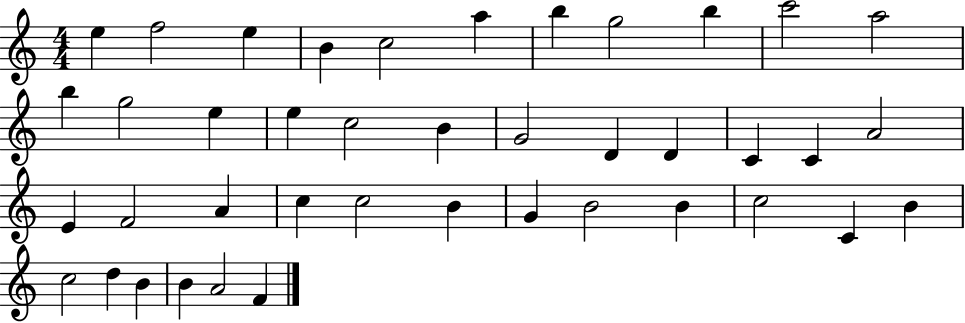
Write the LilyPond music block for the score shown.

{
  \clef treble
  \numericTimeSignature
  \time 4/4
  \key c \major
  e''4 f''2 e''4 | b'4 c''2 a''4 | b''4 g''2 b''4 | c'''2 a''2 | \break b''4 g''2 e''4 | e''4 c''2 b'4 | g'2 d'4 d'4 | c'4 c'4 a'2 | \break e'4 f'2 a'4 | c''4 c''2 b'4 | g'4 b'2 b'4 | c''2 c'4 b'4 | \break c''2 d''4 b'4 | b'4 a'2 f'4 | \bar "|."
}